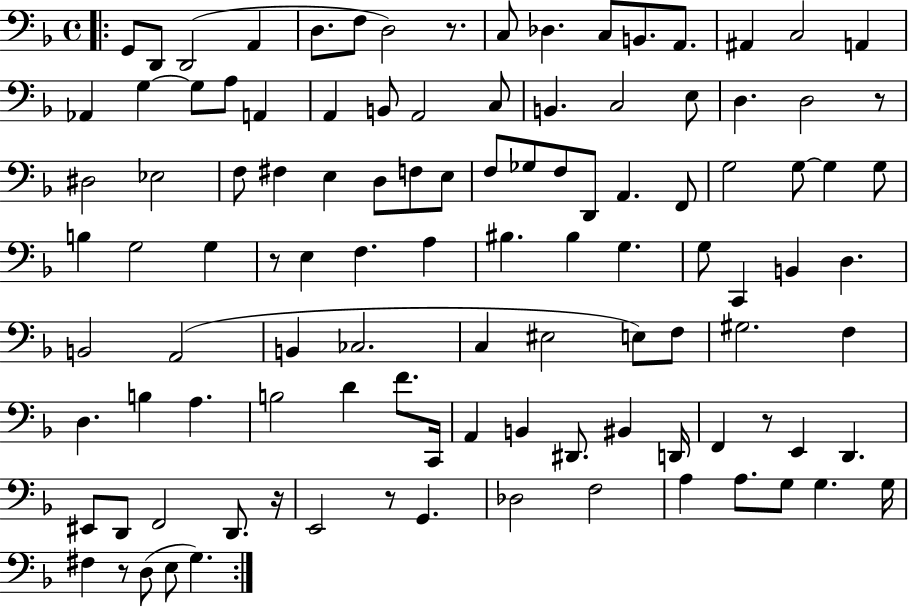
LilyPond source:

{
  \clef bass
  \time 4/4
  \defaultTimeSignature
  \key f \major
  \repeat volta 2 { \bar ".|:" g,8 d,8 d,2( a,4 | d8. f8 d2) r8. | c8 des4. c8 b,8. a,8. | ais,4 c2 a,4 | \break aes,4 g4~ g8 a8 a,4 | a,4 b,8 a,2 c8 | b,4. c2 e8 | d4. d2 r8 | \break dis2 ees2 | f8 fis4 e4 d8 f8 e8 | f8 ges8 f8 d,8 a,4. f,8 | g2 g8~ g4 g8 | \break b4 g2 g4 | r8 e4 f4. a4 | bis4. bis4 g4. | g8 c,4 b,4 d4. | \break b,2 a,2( | b,4 ces2. | c4 eis2 e8) f8 | gis2. f4 | \break d4. b4 a4. | b2 d'4 f'8. c,16 | a,4 b,4 dis,8. bis,4 d,16 | f,4 r8 e,4 d,4. | \break eis,8 d,8 f,2 d,8. r16 | e,2 r8 g,4. | des2 f2 | a4 a8. g8 g4. g16 | \break fis4 r8 d8( e8 g4.) | }
}